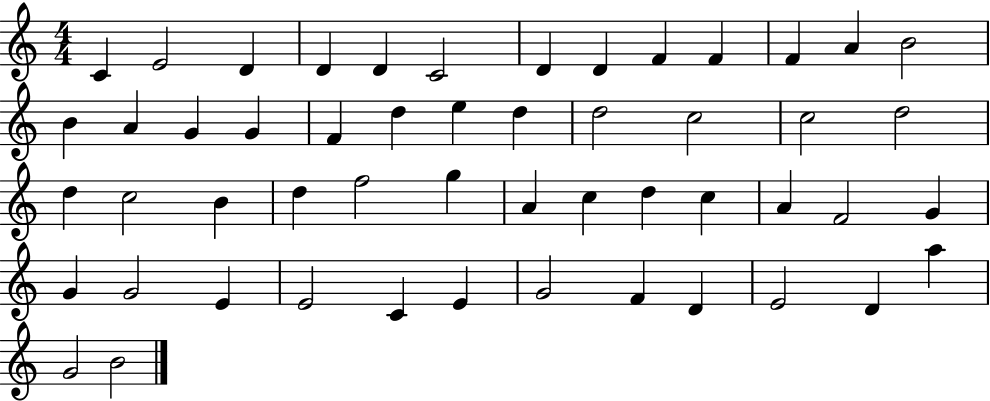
X:1
T:
M:4/4
L:1/8
K:C
C2 E4 D2 | D2 D2 C4 | D2 D2 F2 F2 | F2 A2 B4 |
B2 A2 G2 G2 | F2 d2 e2 d2 | d4 c4 | c4 d4 |
d2 c4 B2 | d2 f4 g2 | A2 c2 d2 c2 | A2 F4 G2 |
G2 G4 E2 | E4 C2 E2 | G4 F2 D2 | E4 D2 a2 |
G4 B4 |]